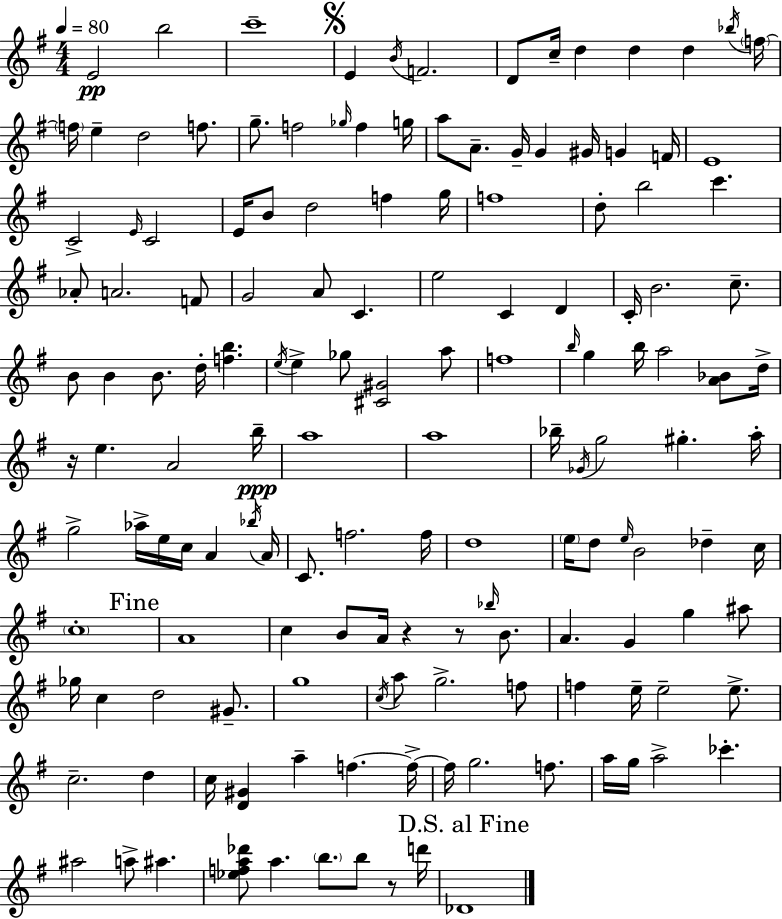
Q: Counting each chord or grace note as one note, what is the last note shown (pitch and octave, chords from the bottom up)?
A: Db4